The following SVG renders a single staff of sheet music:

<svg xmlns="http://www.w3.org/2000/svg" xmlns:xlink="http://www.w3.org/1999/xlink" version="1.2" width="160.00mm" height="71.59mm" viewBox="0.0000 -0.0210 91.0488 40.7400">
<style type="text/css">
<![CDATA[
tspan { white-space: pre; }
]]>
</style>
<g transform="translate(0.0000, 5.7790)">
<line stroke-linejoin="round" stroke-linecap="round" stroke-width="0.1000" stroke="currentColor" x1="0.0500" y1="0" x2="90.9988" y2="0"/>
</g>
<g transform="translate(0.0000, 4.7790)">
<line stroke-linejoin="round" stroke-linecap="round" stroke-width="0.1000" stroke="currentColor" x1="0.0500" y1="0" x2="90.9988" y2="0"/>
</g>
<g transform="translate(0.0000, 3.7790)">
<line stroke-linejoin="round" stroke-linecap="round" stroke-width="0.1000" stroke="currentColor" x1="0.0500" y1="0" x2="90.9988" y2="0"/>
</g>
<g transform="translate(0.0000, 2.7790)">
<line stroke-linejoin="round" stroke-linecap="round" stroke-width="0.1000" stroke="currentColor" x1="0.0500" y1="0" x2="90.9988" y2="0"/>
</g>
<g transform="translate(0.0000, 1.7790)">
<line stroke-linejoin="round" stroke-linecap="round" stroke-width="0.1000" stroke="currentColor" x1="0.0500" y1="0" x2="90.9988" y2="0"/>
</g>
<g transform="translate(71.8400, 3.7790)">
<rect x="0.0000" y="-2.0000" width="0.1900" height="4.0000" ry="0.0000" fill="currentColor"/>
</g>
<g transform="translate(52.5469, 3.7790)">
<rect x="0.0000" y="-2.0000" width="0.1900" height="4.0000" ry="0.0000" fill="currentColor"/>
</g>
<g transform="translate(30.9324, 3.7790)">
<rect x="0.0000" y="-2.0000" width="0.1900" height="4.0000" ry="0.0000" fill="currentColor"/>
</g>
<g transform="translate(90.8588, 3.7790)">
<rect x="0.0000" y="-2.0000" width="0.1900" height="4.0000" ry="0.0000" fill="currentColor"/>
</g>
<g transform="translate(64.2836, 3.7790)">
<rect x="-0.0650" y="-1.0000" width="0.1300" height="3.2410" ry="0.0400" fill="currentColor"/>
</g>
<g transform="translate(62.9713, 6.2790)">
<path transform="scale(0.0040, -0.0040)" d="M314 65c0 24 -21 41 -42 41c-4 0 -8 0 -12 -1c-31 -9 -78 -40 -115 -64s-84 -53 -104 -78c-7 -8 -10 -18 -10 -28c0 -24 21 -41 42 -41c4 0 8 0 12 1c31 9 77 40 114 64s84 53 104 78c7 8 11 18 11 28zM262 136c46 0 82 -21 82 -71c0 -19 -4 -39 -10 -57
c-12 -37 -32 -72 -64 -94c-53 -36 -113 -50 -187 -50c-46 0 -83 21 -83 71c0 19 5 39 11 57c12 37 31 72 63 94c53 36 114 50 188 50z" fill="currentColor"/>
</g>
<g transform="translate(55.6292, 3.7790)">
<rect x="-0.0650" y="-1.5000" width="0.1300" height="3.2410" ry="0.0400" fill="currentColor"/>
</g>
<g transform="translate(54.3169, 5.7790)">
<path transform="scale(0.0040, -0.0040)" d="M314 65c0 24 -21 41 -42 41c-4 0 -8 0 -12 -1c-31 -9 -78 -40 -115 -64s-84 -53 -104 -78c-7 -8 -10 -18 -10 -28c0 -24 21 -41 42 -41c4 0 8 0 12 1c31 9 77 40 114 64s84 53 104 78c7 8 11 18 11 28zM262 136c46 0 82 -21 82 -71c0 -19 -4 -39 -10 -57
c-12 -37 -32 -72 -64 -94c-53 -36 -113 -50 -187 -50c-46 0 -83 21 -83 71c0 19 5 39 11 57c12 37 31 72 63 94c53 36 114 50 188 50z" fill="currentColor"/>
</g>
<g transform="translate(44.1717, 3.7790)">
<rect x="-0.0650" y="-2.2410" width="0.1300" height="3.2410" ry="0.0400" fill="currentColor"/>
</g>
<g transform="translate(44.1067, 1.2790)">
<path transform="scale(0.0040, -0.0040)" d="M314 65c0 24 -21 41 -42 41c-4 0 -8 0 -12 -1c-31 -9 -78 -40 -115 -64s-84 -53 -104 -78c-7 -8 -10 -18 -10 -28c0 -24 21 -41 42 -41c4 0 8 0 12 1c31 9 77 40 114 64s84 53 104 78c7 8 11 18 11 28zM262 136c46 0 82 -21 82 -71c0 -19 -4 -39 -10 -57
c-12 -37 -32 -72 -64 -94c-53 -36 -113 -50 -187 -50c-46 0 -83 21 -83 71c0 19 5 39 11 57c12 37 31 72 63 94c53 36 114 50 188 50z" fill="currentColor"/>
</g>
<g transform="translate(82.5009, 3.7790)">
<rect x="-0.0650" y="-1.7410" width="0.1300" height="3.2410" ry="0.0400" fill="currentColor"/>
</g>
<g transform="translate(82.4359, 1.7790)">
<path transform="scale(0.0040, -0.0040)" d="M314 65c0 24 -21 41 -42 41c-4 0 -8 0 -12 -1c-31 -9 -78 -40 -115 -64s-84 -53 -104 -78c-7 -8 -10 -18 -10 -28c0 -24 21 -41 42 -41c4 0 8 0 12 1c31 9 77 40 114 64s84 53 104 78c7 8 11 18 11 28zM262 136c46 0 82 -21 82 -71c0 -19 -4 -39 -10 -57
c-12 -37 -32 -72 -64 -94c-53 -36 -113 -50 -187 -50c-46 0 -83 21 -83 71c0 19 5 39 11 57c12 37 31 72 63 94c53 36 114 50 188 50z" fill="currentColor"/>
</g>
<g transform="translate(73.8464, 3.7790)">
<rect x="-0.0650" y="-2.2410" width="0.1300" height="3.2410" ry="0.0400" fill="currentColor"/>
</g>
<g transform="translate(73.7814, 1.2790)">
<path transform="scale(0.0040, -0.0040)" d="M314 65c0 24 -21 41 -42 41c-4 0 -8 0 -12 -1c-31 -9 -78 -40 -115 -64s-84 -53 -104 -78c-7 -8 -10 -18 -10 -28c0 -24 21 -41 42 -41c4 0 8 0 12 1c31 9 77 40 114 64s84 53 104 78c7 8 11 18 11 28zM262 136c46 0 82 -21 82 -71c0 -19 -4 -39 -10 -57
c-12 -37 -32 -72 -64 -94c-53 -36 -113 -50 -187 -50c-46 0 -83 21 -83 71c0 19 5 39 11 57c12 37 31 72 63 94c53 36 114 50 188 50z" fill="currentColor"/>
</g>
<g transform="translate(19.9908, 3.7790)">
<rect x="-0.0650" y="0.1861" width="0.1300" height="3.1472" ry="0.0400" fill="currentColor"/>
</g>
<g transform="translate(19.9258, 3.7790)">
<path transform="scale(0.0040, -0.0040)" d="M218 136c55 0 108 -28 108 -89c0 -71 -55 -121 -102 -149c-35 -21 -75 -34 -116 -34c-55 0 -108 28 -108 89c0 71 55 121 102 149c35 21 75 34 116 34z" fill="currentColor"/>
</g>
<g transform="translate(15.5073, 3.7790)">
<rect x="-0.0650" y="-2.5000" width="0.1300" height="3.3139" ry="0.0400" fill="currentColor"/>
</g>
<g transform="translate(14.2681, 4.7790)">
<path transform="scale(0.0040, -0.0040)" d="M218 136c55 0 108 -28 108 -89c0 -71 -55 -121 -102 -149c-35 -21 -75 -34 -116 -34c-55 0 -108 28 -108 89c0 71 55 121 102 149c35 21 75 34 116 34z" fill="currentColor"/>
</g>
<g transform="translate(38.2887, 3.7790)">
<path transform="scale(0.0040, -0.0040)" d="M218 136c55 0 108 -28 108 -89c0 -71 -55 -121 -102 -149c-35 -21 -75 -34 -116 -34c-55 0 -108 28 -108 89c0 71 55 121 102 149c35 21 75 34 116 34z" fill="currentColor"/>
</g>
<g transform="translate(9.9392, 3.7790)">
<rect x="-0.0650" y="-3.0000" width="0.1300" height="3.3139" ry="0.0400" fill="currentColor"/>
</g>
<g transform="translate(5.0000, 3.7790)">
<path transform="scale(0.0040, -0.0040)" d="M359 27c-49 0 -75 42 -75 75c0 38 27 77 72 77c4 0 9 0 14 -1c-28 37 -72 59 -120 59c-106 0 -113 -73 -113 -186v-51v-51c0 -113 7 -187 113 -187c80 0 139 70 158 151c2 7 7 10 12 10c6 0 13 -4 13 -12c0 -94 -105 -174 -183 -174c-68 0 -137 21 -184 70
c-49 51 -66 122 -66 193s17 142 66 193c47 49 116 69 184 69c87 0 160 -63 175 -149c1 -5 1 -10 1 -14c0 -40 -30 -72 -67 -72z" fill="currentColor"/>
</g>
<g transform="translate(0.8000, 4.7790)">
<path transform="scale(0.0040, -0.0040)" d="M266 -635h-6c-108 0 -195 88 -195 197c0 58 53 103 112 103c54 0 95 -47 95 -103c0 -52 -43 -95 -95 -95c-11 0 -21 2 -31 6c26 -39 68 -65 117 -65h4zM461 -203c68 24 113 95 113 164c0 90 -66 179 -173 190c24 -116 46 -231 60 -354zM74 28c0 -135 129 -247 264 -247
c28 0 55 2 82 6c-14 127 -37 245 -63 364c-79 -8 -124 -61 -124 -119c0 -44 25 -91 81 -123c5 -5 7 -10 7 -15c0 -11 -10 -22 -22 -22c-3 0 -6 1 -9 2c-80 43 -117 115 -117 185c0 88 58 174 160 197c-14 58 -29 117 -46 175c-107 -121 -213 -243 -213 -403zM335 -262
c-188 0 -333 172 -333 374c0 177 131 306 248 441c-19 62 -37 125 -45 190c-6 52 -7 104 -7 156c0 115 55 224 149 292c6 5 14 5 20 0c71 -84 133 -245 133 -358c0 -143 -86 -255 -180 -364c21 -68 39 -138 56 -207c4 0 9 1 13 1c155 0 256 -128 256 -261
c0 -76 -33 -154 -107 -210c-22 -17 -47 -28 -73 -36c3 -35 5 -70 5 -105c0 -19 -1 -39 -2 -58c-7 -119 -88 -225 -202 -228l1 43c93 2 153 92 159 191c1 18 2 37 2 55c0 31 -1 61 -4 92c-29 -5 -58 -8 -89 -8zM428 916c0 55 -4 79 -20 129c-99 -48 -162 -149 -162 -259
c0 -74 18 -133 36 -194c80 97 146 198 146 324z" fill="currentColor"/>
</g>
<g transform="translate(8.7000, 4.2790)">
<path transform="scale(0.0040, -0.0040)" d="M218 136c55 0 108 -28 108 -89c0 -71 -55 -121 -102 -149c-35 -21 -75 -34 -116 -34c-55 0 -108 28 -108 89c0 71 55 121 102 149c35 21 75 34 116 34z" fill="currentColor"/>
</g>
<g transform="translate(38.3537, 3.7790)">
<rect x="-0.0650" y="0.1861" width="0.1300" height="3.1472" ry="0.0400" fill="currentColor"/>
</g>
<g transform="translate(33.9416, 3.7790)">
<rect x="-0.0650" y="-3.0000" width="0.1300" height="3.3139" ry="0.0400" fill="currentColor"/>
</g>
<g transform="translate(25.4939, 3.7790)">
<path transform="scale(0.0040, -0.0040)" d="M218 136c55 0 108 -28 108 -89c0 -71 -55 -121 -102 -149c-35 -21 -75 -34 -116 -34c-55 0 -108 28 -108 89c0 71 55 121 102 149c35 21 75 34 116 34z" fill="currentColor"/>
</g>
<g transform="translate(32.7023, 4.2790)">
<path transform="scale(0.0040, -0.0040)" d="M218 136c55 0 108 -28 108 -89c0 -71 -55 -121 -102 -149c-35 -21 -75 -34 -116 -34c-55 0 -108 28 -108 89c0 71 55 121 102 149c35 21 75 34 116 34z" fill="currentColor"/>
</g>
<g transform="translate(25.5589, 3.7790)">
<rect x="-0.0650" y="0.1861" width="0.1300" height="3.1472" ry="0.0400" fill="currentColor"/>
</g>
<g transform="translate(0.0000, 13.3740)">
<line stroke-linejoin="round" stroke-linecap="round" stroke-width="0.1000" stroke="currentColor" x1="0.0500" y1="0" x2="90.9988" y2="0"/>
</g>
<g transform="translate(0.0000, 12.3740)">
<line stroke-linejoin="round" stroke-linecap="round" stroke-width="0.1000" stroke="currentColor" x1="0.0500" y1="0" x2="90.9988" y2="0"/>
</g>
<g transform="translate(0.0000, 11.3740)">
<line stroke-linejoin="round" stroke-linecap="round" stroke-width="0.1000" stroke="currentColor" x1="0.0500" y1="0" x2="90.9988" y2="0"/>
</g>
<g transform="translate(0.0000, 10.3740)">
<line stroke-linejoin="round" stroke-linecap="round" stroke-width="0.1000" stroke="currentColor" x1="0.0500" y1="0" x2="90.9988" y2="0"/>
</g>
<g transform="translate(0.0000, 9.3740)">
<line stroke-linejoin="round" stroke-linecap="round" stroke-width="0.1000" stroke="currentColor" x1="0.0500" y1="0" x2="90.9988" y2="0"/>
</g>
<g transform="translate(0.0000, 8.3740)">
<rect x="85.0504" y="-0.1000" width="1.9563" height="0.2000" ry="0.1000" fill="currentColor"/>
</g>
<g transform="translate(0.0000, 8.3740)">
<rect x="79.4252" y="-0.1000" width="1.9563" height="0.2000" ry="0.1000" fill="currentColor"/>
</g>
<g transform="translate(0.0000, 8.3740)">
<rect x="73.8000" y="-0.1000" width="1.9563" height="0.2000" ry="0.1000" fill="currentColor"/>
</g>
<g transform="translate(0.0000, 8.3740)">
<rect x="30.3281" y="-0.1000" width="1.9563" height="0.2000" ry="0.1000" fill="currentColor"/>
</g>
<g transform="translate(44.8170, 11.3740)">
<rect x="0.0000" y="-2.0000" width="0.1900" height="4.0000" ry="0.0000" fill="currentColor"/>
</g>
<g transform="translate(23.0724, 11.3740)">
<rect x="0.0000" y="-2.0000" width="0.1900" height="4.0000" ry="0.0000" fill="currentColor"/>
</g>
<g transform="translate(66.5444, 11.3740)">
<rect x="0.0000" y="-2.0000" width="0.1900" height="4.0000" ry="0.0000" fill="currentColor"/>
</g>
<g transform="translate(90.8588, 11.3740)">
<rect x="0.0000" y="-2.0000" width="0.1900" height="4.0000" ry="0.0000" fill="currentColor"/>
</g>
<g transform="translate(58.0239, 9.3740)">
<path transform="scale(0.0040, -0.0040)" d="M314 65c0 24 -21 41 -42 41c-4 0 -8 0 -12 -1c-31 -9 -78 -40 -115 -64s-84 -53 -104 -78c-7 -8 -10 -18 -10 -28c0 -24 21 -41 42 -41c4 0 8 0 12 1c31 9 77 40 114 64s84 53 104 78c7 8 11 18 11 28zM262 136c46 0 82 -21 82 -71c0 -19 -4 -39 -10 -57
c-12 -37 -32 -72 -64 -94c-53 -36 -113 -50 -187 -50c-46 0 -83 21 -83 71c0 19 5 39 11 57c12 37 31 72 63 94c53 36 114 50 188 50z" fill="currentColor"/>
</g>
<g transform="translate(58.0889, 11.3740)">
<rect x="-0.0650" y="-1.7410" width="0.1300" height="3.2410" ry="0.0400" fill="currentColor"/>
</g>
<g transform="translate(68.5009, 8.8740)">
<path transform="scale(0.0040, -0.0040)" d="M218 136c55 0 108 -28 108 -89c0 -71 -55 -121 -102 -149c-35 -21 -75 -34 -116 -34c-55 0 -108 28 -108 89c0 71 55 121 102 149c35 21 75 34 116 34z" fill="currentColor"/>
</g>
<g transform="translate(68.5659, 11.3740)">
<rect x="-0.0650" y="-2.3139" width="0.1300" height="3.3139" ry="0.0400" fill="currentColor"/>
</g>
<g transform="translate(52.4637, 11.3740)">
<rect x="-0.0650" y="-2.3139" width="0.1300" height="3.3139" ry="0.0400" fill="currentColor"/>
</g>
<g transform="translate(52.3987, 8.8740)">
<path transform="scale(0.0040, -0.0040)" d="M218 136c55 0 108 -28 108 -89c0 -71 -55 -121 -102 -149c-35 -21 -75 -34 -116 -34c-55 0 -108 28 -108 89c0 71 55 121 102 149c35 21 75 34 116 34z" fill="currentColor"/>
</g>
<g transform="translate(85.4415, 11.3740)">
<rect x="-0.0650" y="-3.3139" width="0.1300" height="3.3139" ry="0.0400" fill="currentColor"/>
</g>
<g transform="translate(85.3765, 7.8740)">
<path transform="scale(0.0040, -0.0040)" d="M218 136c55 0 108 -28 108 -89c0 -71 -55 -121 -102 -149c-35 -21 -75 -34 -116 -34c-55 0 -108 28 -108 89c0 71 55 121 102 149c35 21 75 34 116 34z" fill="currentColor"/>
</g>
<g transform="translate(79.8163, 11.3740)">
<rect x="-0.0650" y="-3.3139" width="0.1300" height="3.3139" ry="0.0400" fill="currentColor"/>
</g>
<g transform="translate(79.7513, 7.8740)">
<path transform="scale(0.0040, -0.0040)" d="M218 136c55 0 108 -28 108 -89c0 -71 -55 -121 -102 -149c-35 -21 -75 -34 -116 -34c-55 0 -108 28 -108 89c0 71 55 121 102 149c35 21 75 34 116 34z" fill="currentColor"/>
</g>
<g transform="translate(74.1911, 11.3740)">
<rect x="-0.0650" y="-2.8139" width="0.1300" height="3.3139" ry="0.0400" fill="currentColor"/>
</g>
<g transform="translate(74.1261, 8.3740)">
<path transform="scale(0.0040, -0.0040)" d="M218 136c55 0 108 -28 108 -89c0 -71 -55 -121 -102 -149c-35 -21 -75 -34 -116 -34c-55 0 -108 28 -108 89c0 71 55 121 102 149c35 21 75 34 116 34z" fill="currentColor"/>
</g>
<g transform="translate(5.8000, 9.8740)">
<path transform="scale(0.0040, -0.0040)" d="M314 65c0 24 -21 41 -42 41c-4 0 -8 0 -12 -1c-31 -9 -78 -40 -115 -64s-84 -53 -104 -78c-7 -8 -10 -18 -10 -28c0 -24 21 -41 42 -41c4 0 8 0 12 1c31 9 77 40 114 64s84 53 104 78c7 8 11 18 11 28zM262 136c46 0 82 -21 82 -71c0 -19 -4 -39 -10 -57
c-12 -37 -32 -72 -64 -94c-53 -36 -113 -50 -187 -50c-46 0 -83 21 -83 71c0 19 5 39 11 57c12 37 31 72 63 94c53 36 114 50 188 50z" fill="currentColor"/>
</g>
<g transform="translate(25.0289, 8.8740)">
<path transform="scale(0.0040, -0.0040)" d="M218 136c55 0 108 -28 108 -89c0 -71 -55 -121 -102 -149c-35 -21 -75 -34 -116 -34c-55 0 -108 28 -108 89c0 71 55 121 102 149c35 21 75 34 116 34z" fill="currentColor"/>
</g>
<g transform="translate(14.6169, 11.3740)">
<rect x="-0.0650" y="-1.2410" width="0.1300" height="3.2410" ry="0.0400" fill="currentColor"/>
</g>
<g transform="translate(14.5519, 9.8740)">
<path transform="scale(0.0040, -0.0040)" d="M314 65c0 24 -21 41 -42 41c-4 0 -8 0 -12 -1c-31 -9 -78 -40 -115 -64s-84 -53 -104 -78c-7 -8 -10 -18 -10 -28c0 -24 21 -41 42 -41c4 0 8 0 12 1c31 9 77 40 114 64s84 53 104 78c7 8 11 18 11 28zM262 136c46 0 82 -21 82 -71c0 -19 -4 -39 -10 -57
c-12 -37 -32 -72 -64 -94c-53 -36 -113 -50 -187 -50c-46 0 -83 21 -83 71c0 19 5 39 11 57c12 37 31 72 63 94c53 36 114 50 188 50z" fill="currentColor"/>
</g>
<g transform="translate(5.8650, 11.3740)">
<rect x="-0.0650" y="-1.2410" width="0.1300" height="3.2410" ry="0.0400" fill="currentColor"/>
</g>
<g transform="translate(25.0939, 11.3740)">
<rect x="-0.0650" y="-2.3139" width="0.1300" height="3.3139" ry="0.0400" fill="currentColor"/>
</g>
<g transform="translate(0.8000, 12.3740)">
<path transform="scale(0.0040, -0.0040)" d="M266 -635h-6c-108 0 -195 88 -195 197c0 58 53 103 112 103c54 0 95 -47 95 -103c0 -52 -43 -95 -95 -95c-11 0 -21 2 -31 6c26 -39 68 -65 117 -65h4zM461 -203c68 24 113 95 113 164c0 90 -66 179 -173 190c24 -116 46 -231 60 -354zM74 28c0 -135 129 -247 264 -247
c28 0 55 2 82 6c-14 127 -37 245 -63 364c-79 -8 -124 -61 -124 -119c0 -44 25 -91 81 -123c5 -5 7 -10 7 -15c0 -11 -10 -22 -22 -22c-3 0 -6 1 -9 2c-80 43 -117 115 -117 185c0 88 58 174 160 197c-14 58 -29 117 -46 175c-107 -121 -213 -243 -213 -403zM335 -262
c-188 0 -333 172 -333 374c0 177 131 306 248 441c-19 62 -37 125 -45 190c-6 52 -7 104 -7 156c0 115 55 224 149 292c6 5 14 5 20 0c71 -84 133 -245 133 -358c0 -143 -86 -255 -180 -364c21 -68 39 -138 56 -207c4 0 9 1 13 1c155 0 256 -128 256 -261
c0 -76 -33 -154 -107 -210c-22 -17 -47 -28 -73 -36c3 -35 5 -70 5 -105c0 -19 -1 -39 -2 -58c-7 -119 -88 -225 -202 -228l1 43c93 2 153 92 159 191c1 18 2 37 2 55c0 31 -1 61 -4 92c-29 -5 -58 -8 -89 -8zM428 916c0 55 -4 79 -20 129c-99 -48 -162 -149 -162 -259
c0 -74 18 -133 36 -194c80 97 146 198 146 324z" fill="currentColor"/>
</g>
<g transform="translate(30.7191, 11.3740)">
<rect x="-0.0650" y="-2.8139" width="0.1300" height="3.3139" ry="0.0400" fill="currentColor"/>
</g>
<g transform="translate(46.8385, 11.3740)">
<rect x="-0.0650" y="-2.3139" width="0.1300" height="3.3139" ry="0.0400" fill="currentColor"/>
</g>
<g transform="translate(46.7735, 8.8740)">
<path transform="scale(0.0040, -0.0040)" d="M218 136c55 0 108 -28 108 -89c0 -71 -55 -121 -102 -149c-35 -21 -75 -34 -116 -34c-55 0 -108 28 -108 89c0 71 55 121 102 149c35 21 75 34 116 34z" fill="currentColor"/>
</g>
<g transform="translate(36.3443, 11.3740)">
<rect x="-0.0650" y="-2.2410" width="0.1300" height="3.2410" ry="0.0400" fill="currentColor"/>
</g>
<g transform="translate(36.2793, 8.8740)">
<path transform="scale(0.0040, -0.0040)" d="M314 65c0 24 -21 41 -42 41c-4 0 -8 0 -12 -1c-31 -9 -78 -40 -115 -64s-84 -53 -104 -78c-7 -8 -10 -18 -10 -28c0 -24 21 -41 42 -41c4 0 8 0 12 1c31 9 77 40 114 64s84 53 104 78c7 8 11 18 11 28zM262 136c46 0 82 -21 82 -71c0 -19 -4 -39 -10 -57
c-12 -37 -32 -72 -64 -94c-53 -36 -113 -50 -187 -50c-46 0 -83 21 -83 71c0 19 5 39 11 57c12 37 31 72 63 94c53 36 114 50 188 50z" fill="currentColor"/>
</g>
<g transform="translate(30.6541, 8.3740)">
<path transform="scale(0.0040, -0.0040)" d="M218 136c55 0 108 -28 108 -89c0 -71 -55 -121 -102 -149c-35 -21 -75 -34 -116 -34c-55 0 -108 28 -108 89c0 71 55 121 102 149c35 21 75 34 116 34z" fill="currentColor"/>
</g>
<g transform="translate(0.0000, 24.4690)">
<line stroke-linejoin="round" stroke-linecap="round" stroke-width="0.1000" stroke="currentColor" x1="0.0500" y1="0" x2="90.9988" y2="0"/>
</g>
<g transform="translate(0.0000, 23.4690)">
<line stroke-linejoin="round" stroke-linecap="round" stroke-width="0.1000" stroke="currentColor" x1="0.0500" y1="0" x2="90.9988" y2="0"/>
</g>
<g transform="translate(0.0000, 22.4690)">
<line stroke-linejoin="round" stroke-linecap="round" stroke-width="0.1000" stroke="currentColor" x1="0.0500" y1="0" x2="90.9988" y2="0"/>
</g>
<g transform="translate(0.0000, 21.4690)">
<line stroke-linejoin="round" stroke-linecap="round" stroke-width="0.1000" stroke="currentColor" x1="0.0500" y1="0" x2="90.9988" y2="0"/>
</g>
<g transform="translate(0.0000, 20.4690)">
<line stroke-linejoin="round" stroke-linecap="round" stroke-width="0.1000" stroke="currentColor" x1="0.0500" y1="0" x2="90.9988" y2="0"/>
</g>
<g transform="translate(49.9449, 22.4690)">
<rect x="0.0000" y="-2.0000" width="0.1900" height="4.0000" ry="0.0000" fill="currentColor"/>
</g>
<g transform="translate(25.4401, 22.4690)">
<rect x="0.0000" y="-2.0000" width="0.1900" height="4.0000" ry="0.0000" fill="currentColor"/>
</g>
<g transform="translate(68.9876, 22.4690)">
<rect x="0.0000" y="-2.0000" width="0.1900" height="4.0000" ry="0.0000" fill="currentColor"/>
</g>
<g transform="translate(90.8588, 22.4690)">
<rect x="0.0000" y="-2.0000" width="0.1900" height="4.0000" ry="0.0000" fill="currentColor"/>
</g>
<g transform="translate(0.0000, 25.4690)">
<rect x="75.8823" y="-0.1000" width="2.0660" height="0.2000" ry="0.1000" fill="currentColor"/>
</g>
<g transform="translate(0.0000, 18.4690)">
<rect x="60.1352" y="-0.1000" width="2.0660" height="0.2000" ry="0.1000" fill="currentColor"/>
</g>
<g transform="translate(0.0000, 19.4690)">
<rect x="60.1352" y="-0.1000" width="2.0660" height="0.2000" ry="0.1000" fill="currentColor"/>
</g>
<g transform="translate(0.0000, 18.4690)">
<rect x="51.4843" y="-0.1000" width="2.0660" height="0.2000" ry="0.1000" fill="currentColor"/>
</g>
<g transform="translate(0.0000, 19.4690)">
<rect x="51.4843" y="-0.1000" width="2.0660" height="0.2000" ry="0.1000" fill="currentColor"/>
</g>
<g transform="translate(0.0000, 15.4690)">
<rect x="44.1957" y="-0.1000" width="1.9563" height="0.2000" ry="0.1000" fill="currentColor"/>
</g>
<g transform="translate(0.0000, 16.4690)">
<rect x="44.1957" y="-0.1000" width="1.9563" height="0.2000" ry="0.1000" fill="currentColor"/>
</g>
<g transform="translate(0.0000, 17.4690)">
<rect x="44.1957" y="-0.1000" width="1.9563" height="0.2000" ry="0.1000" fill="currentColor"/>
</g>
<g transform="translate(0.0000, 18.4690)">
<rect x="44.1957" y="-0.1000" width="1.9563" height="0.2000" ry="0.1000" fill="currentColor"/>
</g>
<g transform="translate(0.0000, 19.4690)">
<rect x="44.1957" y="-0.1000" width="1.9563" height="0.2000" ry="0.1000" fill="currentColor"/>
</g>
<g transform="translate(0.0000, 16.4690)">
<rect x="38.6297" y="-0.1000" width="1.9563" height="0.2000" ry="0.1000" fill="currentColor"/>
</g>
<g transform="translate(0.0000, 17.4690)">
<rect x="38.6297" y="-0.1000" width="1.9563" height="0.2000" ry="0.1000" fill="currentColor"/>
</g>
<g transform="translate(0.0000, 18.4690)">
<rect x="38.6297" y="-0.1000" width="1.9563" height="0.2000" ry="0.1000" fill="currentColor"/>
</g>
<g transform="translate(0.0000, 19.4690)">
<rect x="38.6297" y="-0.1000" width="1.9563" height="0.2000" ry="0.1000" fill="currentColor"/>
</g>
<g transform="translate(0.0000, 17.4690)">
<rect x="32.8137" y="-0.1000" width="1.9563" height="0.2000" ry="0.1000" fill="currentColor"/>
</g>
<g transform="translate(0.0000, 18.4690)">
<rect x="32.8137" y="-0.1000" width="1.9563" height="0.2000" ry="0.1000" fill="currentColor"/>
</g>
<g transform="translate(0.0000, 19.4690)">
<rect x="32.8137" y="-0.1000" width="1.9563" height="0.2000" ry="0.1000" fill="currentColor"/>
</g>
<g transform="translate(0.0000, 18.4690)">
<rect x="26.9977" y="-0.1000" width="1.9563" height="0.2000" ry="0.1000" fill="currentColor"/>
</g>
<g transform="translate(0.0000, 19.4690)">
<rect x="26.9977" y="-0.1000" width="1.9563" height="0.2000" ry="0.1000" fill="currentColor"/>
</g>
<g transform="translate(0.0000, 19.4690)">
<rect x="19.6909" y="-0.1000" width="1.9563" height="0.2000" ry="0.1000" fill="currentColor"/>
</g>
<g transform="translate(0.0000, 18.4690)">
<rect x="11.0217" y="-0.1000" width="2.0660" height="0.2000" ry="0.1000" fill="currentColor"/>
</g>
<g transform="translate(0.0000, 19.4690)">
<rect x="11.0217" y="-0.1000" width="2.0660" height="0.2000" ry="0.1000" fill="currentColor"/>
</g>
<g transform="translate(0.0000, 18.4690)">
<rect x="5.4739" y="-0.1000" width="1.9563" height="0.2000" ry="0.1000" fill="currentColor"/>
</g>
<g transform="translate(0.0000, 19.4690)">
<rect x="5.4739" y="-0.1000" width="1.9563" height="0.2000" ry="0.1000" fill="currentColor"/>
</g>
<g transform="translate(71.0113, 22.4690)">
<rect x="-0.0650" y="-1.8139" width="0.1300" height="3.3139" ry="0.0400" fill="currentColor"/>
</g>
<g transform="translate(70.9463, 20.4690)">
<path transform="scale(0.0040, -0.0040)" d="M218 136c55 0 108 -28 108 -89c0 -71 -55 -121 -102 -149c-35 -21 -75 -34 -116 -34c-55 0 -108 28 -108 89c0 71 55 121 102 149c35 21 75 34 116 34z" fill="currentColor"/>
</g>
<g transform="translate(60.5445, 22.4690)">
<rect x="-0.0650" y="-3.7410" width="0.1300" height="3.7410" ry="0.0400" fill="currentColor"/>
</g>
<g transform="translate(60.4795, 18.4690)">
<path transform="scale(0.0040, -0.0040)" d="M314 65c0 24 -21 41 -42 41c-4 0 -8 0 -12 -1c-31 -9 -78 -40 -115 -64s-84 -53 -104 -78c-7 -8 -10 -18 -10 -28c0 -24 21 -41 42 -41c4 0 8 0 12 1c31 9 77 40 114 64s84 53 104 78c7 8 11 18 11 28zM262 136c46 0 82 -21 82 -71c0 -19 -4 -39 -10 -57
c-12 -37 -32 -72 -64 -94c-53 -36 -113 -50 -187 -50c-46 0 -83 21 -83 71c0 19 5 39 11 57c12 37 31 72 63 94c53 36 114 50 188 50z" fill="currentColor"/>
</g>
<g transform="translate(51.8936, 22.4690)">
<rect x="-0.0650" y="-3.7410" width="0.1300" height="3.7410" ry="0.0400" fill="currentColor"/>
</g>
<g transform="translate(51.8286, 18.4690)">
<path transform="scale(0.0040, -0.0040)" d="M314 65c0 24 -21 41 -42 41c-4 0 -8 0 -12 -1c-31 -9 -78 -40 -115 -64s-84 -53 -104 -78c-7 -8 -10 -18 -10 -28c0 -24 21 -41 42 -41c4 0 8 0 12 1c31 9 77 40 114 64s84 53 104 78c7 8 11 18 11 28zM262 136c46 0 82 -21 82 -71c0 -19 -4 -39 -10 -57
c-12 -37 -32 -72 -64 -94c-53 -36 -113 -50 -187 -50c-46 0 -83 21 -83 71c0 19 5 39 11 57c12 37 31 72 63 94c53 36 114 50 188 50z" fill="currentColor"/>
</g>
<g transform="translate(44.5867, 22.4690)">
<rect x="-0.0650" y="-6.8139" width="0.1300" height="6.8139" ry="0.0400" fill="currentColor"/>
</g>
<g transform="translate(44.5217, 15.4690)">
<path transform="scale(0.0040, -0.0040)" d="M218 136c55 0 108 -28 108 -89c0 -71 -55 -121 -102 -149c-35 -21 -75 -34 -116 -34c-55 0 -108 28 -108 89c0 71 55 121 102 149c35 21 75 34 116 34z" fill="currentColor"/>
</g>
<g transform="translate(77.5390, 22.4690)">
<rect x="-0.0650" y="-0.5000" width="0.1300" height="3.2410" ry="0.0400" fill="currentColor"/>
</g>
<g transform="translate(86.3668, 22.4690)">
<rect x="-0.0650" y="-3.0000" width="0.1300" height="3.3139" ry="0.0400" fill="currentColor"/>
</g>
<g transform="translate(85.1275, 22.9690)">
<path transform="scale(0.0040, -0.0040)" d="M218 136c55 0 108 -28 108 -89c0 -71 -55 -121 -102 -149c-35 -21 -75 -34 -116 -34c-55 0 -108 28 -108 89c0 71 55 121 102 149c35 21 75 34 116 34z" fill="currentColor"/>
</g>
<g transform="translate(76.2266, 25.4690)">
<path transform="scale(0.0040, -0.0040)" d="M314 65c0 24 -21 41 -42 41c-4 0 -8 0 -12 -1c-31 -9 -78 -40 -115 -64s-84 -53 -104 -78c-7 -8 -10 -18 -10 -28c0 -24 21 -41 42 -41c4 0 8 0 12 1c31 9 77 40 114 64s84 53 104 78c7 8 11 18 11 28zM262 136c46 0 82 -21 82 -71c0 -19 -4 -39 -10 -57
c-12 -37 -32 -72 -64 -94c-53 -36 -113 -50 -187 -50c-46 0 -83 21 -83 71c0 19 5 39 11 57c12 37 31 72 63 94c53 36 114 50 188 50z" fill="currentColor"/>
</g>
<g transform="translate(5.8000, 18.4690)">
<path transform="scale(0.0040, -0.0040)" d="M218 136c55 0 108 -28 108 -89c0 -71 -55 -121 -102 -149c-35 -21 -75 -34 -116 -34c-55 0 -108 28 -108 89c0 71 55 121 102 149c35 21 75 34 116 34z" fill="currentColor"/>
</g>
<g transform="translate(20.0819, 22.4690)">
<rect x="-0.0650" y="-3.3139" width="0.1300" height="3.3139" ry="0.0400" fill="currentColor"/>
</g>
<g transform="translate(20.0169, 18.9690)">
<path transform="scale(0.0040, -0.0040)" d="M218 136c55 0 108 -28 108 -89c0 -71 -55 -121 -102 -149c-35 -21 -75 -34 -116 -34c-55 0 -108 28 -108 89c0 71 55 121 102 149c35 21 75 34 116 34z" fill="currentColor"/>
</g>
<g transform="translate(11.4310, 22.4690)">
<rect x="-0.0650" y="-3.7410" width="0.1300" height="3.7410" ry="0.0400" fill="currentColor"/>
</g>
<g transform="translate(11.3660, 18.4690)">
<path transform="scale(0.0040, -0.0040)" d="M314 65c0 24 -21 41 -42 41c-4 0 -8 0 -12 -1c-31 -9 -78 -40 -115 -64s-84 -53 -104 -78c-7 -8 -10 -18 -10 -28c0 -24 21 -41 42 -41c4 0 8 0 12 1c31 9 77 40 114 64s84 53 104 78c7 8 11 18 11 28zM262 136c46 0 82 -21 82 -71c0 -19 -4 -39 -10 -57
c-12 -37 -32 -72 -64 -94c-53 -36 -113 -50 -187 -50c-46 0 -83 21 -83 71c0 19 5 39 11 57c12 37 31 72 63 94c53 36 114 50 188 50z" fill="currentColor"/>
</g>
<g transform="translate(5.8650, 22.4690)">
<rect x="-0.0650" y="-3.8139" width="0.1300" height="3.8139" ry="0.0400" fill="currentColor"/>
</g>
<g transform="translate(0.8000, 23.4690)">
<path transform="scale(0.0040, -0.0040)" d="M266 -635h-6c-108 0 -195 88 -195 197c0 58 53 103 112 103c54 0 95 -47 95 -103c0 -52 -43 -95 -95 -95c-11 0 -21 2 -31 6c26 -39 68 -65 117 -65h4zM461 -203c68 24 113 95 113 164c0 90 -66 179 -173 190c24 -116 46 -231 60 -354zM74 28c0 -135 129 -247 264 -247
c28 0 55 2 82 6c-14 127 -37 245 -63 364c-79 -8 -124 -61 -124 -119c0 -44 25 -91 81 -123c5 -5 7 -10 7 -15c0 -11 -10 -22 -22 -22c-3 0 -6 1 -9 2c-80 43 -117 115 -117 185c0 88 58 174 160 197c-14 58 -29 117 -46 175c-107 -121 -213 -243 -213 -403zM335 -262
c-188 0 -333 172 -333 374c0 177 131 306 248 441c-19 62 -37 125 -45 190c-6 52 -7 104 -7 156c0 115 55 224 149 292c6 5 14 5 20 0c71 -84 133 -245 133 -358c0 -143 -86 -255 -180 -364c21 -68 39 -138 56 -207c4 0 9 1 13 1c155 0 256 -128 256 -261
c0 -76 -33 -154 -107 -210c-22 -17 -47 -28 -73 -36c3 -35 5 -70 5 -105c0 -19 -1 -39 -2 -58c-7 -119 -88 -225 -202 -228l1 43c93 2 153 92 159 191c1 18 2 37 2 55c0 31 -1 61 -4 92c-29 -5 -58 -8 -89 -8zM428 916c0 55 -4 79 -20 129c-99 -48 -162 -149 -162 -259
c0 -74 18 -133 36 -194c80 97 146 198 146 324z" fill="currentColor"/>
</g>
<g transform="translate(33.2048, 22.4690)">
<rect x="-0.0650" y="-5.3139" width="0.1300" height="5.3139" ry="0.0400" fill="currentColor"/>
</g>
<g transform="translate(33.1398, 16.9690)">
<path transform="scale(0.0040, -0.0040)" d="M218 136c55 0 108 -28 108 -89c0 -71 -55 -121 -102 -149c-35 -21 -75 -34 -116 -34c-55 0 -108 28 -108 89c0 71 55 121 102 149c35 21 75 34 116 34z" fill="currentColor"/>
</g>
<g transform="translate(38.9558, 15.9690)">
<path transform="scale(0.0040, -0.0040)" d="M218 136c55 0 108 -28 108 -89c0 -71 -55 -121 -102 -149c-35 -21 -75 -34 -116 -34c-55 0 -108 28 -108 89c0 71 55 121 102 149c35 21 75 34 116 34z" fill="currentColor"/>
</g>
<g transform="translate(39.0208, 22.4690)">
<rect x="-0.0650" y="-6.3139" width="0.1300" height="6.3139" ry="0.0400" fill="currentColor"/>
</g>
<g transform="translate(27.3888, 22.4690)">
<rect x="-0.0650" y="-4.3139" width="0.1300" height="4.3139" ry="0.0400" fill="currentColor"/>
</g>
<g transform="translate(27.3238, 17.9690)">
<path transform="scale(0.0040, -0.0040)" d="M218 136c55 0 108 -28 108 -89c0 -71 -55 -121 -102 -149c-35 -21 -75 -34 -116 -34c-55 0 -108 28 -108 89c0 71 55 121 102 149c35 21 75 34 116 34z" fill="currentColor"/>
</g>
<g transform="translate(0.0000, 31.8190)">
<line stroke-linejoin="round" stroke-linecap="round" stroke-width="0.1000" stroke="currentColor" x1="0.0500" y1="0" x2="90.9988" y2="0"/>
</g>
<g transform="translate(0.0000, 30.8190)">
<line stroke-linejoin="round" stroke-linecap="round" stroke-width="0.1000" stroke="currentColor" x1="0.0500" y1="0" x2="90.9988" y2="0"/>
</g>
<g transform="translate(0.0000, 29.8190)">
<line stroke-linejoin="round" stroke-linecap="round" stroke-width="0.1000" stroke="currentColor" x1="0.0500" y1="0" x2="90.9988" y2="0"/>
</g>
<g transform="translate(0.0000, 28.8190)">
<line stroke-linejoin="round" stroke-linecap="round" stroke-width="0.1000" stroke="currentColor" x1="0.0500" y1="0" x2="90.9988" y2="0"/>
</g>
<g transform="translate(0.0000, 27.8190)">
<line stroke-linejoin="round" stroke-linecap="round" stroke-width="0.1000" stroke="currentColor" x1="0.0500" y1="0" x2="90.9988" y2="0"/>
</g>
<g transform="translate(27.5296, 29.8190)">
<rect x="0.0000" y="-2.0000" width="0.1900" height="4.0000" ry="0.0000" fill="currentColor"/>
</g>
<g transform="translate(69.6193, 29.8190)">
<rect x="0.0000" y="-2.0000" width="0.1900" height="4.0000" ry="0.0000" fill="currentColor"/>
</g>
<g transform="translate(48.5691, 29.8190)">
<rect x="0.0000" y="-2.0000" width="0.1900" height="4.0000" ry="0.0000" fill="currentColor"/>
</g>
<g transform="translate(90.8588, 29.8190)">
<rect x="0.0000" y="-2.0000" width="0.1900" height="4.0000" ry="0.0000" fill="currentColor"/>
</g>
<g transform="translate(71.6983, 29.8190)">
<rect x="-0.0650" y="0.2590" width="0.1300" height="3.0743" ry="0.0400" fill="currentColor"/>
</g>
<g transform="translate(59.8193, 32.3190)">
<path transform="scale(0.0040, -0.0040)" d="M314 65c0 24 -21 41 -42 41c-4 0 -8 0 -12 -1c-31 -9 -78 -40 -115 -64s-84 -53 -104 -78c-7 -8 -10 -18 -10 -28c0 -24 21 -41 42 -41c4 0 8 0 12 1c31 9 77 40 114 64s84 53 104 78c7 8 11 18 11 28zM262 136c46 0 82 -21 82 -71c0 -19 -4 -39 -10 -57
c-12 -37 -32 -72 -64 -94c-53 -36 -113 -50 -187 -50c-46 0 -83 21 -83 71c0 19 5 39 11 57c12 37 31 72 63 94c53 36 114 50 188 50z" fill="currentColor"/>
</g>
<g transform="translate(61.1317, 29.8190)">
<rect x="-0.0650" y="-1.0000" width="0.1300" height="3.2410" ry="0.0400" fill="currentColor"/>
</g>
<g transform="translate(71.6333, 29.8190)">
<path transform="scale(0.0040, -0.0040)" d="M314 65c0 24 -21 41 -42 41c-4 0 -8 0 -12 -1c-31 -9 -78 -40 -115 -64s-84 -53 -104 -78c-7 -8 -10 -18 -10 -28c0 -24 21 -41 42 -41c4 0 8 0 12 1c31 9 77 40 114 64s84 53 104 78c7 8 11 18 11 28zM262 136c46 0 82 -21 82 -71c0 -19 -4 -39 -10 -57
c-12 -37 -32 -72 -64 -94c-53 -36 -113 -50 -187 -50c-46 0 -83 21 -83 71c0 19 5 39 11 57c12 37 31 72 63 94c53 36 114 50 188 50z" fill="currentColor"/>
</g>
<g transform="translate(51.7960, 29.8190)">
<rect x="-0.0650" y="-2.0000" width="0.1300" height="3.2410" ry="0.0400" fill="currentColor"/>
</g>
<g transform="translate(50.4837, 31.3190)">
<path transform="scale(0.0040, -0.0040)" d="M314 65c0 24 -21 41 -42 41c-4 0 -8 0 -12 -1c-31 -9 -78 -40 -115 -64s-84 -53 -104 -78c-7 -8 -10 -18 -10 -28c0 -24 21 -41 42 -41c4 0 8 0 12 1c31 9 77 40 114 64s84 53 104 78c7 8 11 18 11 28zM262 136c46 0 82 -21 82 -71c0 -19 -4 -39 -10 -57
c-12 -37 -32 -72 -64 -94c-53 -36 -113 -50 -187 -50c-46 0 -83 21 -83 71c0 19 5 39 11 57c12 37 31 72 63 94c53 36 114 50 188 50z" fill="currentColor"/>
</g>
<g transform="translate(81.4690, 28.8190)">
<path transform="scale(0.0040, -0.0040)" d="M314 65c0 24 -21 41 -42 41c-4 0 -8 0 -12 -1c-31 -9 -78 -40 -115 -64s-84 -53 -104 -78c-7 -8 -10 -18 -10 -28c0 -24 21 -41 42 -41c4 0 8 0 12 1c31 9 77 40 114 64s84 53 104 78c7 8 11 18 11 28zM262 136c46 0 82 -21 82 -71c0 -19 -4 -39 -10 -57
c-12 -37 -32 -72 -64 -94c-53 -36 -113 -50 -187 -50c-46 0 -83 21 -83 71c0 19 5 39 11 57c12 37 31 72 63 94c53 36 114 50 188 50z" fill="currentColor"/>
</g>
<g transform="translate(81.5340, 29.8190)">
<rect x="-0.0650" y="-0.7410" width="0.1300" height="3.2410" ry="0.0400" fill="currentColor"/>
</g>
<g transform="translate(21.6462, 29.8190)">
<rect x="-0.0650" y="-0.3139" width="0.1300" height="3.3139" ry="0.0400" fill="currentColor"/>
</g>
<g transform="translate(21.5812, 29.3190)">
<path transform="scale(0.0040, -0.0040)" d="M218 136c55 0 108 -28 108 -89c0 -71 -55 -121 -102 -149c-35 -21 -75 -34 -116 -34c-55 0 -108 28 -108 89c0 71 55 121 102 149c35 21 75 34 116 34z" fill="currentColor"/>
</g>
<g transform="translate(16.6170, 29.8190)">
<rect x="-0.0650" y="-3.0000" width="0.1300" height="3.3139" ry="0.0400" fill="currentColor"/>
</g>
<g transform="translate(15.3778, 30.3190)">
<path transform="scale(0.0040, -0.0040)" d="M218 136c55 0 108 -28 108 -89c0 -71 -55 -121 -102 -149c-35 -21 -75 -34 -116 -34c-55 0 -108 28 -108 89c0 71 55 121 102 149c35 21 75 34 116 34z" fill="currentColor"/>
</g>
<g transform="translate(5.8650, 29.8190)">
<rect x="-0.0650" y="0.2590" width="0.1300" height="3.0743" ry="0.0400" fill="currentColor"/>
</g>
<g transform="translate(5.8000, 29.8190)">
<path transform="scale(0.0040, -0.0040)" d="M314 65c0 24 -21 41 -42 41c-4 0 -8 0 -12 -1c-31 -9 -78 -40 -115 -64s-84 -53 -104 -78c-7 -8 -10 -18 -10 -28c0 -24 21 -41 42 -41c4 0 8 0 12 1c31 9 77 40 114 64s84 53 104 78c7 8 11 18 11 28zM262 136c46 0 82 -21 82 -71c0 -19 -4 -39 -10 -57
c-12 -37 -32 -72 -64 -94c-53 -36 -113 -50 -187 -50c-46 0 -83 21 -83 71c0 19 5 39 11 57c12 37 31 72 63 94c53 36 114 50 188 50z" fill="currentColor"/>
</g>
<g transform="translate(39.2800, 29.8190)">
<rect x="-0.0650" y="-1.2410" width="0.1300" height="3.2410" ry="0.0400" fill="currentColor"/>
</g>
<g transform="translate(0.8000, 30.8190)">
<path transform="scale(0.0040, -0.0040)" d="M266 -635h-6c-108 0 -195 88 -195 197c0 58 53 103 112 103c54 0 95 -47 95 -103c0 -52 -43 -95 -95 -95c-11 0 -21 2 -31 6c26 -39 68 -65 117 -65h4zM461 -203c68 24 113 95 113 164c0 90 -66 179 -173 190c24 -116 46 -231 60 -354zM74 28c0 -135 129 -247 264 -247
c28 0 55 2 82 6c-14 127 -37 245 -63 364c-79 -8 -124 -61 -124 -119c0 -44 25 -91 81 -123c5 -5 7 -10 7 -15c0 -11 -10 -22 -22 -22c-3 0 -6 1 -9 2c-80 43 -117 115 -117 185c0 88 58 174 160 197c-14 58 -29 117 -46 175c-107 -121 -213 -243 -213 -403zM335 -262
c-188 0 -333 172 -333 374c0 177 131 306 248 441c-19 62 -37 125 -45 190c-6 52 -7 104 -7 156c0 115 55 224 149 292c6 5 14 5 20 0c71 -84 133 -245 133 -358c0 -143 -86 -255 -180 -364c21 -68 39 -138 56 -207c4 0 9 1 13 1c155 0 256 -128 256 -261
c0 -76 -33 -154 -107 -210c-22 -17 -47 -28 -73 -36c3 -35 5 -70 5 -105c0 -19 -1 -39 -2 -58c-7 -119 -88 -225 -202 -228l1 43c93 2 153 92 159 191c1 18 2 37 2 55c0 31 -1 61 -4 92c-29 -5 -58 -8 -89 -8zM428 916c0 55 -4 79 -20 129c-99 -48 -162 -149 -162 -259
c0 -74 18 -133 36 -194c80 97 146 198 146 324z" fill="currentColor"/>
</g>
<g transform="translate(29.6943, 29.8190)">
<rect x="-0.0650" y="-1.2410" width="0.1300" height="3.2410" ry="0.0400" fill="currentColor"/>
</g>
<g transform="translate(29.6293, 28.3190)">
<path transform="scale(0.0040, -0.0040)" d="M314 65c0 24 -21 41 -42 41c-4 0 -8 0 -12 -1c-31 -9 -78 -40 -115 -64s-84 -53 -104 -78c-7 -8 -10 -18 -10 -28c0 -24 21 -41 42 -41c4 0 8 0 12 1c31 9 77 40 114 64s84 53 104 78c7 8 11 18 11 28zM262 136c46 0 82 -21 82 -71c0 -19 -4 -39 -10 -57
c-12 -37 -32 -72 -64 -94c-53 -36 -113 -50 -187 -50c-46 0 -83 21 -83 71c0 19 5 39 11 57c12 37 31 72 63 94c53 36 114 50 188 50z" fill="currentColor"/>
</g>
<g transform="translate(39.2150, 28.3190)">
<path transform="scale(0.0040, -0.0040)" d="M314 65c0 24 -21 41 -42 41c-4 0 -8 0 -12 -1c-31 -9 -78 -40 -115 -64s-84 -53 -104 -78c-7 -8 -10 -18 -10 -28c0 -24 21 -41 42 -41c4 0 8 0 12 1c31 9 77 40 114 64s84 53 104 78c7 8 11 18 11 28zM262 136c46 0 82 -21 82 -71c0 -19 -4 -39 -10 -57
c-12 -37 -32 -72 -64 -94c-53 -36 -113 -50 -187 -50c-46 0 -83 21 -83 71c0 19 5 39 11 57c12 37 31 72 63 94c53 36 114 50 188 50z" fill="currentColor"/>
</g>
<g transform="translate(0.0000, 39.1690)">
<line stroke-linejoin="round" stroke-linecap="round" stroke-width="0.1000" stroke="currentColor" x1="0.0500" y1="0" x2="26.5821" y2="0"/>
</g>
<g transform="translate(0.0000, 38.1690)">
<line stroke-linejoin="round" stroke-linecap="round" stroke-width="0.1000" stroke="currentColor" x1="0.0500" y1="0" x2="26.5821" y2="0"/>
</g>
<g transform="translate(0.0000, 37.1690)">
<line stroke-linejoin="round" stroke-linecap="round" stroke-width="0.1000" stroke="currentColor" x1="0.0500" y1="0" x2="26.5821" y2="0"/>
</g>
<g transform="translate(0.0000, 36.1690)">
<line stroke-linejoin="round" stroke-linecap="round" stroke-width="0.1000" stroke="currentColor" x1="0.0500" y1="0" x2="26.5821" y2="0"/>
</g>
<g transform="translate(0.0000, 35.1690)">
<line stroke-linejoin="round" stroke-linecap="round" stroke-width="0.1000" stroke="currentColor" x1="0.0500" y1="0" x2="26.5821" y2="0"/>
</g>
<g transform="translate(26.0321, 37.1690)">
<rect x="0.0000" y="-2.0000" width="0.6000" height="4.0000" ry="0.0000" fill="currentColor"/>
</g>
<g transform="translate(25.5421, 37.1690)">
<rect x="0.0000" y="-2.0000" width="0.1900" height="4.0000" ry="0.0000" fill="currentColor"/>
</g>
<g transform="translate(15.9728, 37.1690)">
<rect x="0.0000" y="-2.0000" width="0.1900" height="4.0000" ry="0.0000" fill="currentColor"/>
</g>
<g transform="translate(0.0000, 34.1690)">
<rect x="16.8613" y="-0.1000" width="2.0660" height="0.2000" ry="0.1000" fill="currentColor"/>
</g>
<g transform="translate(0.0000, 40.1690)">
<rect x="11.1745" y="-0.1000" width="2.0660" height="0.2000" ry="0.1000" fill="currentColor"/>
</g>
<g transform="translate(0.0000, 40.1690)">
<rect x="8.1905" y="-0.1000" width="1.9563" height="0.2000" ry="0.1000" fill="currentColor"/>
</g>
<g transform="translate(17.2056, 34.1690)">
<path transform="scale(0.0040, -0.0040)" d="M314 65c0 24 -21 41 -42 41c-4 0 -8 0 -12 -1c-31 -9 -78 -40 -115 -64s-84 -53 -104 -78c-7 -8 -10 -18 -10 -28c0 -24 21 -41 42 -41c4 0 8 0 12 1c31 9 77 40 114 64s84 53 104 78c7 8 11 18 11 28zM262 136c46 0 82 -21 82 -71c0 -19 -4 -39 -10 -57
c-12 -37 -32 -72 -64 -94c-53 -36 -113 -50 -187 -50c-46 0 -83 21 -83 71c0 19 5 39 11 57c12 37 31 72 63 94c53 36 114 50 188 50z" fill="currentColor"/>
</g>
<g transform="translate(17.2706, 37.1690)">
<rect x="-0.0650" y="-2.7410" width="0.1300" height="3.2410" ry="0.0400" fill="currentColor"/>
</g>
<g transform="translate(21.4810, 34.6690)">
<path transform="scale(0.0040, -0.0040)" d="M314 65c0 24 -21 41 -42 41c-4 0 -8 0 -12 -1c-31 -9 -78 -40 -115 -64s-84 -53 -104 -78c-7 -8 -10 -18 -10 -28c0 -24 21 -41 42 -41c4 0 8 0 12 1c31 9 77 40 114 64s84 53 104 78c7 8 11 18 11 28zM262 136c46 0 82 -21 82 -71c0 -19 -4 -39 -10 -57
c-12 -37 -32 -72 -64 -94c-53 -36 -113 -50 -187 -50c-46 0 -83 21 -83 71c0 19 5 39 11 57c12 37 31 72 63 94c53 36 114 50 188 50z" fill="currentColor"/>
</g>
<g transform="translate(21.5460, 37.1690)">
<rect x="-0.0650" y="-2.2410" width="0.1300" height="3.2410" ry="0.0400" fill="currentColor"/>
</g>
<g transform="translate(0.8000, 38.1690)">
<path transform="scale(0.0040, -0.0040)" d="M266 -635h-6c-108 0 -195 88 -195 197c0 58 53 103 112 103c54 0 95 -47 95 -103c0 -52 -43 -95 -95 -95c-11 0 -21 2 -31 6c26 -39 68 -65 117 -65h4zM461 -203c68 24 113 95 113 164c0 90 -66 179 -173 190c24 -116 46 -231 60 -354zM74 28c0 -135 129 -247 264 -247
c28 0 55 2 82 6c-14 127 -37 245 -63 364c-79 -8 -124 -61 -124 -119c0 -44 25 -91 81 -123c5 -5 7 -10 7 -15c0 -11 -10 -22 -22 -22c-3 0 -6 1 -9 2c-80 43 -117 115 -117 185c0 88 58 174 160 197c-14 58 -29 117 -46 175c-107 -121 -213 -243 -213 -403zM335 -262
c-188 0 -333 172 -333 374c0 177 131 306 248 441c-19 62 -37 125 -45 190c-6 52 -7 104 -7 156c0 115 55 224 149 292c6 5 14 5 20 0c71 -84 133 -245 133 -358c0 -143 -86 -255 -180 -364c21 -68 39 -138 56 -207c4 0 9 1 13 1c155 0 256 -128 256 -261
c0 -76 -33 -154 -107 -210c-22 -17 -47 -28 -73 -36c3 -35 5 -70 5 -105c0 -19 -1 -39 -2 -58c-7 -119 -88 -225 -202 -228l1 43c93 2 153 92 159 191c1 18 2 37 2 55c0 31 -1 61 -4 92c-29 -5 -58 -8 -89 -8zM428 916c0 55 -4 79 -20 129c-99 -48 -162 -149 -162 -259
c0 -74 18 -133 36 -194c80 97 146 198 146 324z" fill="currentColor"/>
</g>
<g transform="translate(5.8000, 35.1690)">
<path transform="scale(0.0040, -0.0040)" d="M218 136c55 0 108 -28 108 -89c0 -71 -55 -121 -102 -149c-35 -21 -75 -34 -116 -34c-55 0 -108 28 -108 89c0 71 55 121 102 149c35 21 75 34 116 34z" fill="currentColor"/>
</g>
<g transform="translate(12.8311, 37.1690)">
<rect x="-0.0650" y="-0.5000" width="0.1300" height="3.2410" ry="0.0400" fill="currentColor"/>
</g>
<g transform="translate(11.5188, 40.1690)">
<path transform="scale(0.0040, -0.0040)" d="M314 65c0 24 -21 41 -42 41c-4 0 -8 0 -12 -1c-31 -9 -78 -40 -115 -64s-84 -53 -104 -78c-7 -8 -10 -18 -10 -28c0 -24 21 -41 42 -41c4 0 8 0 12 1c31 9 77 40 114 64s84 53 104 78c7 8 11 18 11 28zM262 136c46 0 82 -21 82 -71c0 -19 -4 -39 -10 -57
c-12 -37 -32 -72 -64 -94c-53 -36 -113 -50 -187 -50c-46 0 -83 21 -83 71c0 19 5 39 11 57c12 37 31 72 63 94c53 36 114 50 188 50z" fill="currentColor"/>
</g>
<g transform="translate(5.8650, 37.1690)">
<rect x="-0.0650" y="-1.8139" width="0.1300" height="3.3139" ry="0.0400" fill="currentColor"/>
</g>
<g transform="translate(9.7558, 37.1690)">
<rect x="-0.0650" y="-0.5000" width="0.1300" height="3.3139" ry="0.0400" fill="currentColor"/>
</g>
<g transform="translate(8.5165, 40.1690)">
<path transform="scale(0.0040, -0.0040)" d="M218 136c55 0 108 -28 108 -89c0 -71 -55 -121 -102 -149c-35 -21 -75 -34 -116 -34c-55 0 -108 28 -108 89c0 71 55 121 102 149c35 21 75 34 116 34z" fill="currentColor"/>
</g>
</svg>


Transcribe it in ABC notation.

X:1
T:
M:C
L:1/8
K:C
A2 G2 B2 B2 | A2 B2 g4 | E4 D4 | g4 f4 |
e4 e4 | g2 a2 g4 | g2 g2 f4 | g2 a2 b2 b2 |
c'2 c'4 b2 | d'2 f'2 a'2 b'2 | c'4 c'4 | f2 C4 A2 |
B4 A2 c2 | e4 e4 | F4 D4 | B4 d4 |
f2 C2 C4 | a4 g4 |]